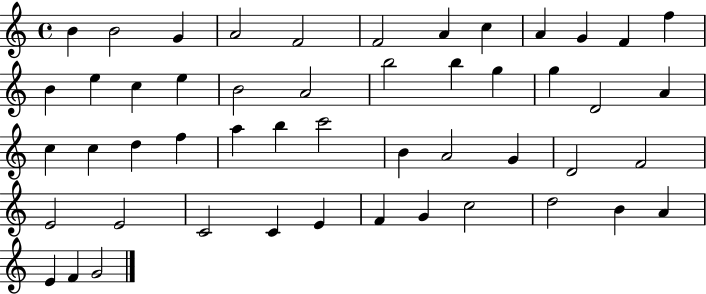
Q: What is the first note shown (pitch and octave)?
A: B4